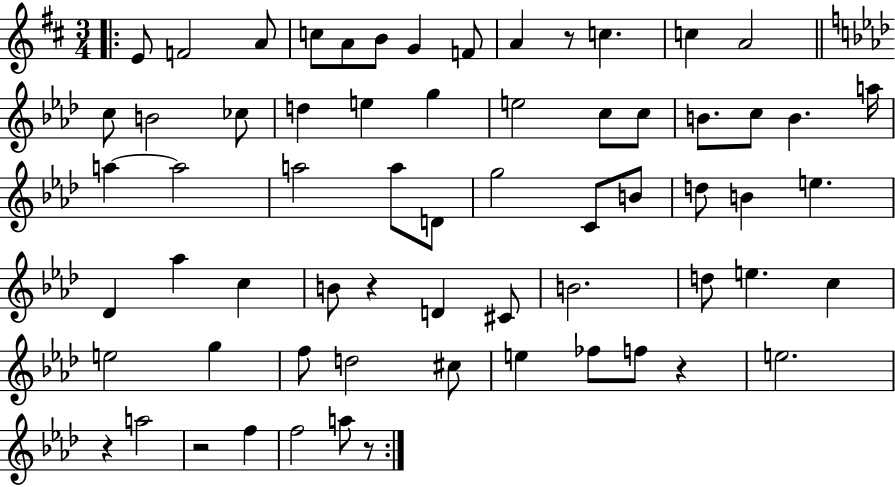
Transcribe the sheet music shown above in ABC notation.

X:1
T:
M:3/4
L:1/8
K:D
|: E =F4 A | =c A B G2 =F | A2 z =c3 | =c2 A4 ||
K:Ab
c =B4 _c | =d2 =e2 g2 | =e4 c c | =B3/2 c =B3 =a/2 |
=a2- =a4 | =a4 =a =D | g4 C =B | =d =B2 =e3 |
D2 a2 c2 | =B z2 =D2 ^C | =B6 | =d =e3 c2 |
=e4 g2 | f =d4 ^c | =e2 _f =f z2 | =e6 |
z2 =a4 | z4 f2 | f4 =a z :|